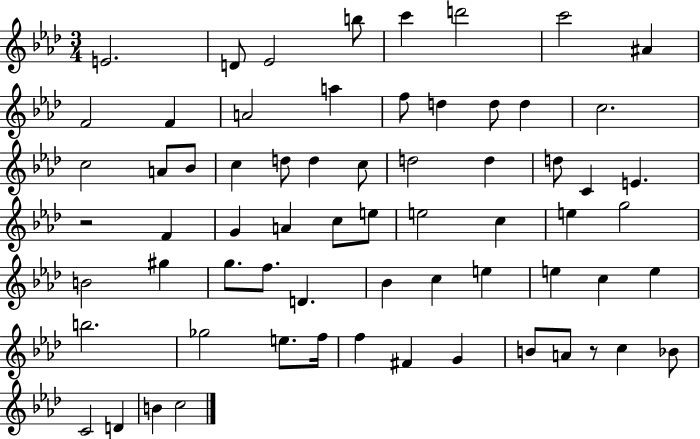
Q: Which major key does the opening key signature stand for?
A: Ab major